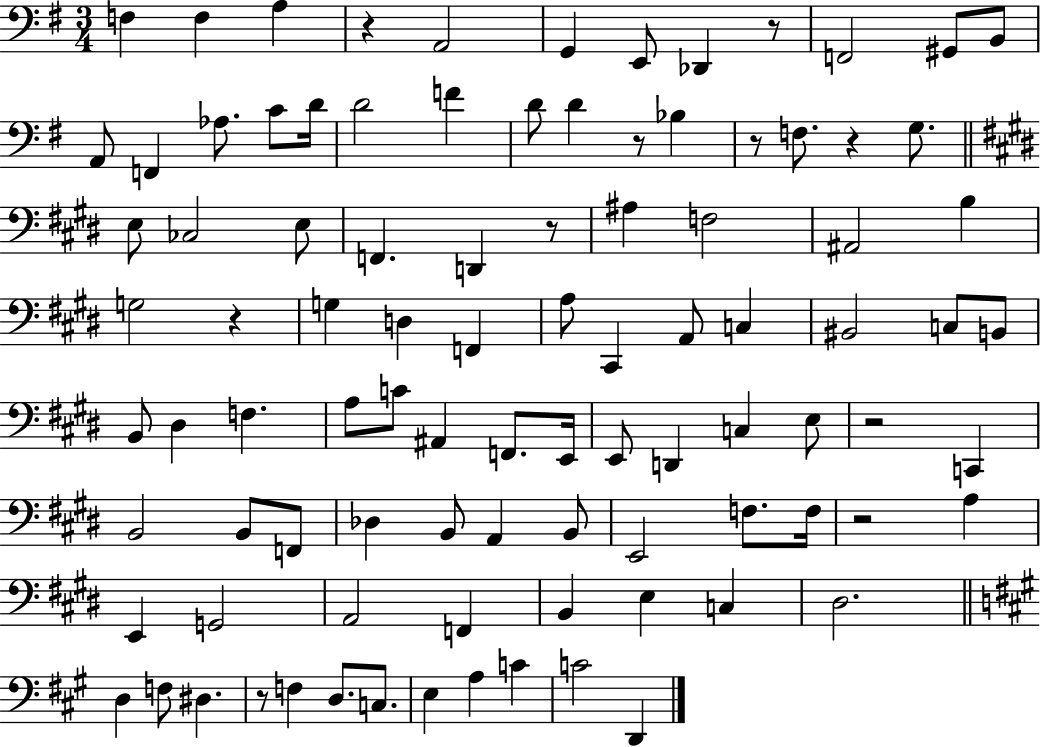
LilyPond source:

{
  \clef bass
  \numericTimeSignature
  \time 3/4
  \key g \major
  f4 f4 a4 | r4 a,2 | g,4 e,8 des,4 r8 | f,2 gis,8 b,8 | \break a,8 f,4 aes8. c'8 d'16 | d'2 f'4 | d'8 d'4 r8 bes4 | r8 f8. r4 g8. | \break \bar "||" \break \key e \major e8 ces2 e8 | f,4. d,4 r8 | ais4 f2 | ais,2 b4 | \break g2 r4 | g4 d4 f,4 | a8 cis,4 a,8 c4 | bis,2 c8 b,8 | \break b,8 dis4 f4. | a8 c'8 ais,4 f,8. e,16 | e,8 d,4 c4 e8 | r2 c,4 | \break b,2 b,8 f,8 | des4 b,8 a,4 b,8 | e,2 f8. f16 | r2 a4 | \break e,4 g,2 | a,2 f,4 | b,4 e4 c4 | dis2. | \break \bar "||" \break \key a \major d4 f8 dis4. | r8 f4 d8. c8. | e4 a4 c'4 | c'2 d,4 | \break \bar "|."
}